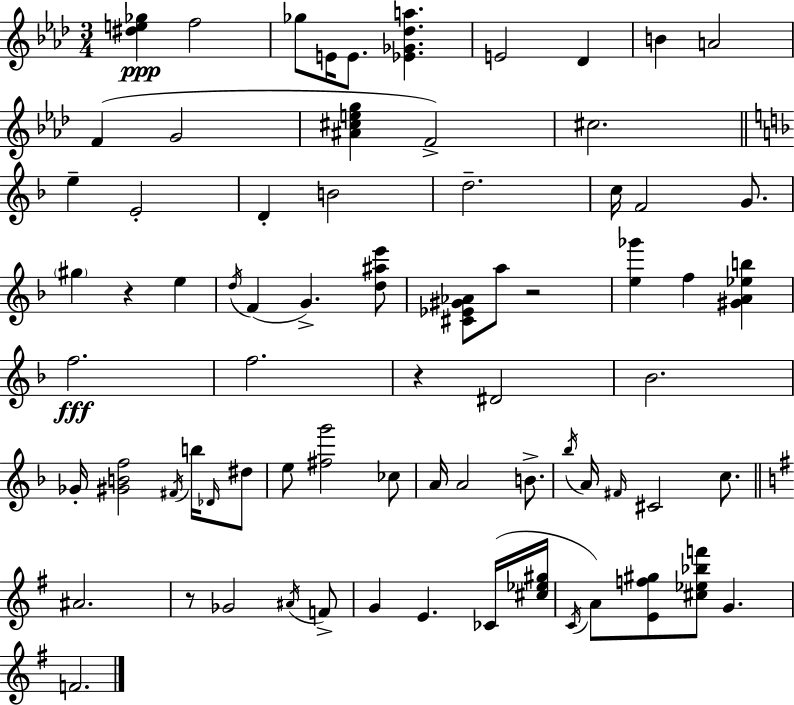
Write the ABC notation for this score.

X:1
T:
M:3/4
L:1/8
K:Fm
!ppp![^d=e_g]2 f4 | _g =E/2 =E3/2 [_E_Gd=a]3 | =E4 D2 | =B2 =A4 |
(F2 G4 | [^A^c=eg]2 !accent!F4) | ^c6 ||
K:F
!tenuto!e2 .E4 | .D2 =B4 | !tenuto!d6 | c/2 F4 G3/2 |
^g2 z2 e2 | {/d/2} (F2 !accent!G3) [d^ae'] | [^C_E^G_A] =a z4 | [e_g']2 f2 [^GA_e=b]2 |
!fff!f6 | f6 | z2 ^D4 | B6 |
._G/2 [^G=Bf]4 {/^F/2} =b/2 {_D/2} ^d | e [^fg']4 _c | A/2 A4 !accent!=B3/2 | {/b/2} A/2 {^F/2} ^C4 =c3/2 ||
K:G
^A6 | z _G4 {/^A/2} !accent!=F | G2 E3 (_C/2 [^c_e^g]/2 | {/C/2} A) [E=f^g] [^c_e_b=f'] =G3 |
=F6 |]